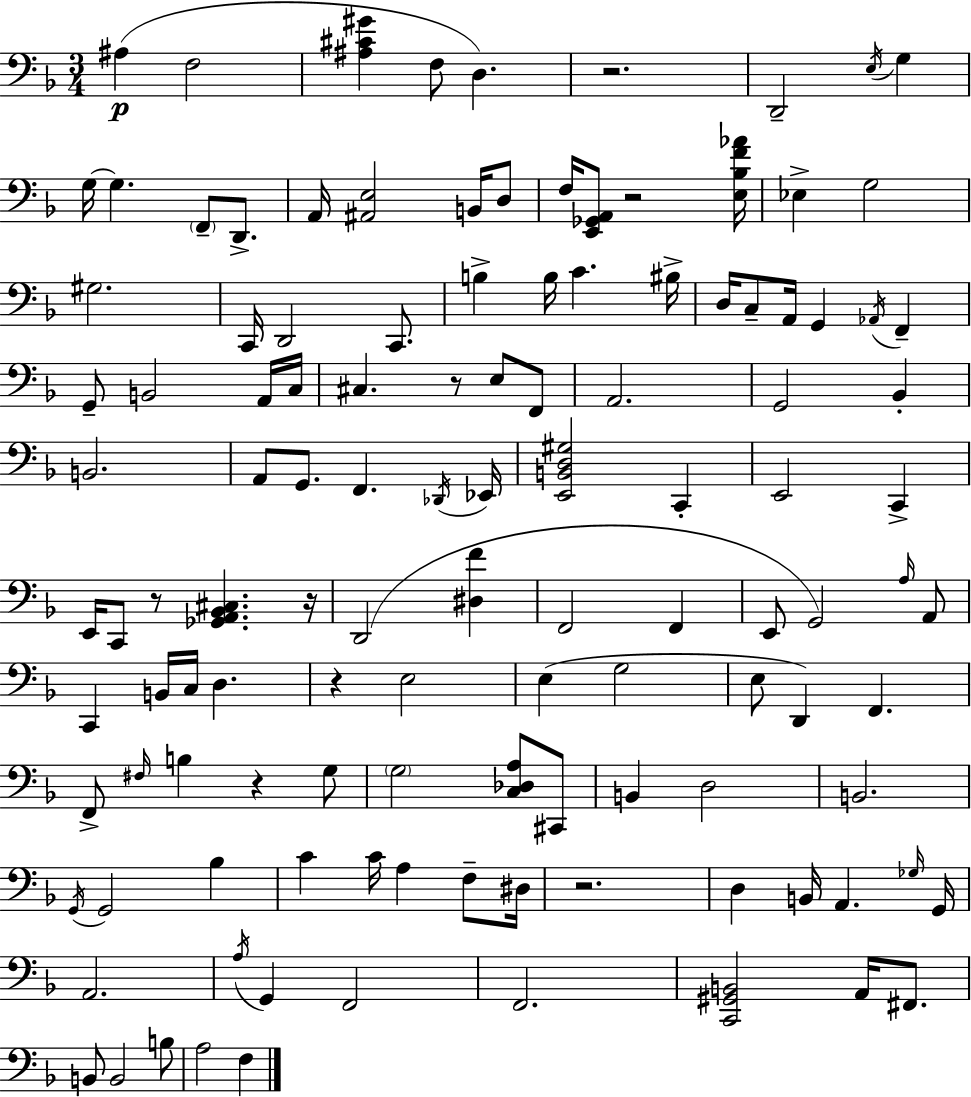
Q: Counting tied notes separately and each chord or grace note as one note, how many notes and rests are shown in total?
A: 120